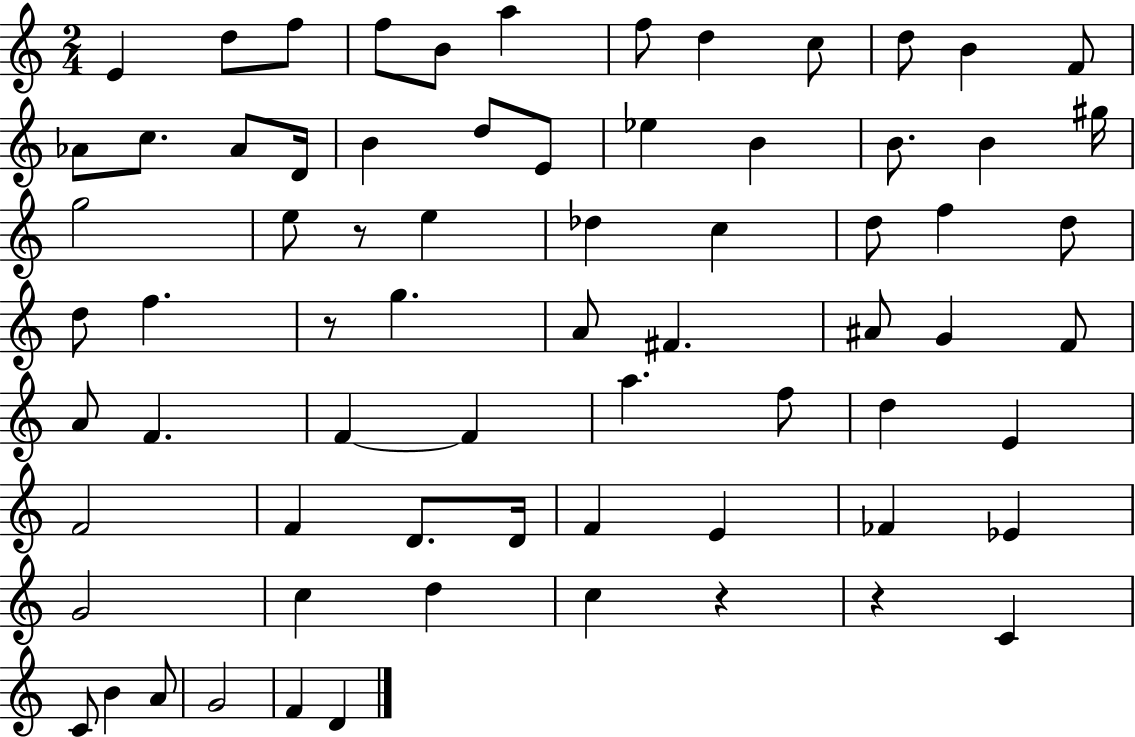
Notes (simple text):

E4/q D5/e F5/e F5/e B4/e A5/q F5/e D5/q C5/e D5/e B4/q F4/e Ab4/e C5/e. Ab4/e D4/s B4/q D5/e E4/e Eb5/q B4/q B4/e. B4/q G#5/s G5/h E5/e R/e E5/q Db5/q C5/q D5/e F5/q D5/e D5/e F5/q. R/e G5/q. A4/e F#4/q. A#4/e G4/q F4/e A4/e F4/q. F4/q F4/q A5/q. F5/e D5/q E4/q F4/h F4/q D4/e. D4/s F4/q E4/q Fb4/q Eb4/q G4/h C5/q D5/q C5/q R/q R/q C4/q C4/e B4/q A4/e G4/h F4/q D4/q